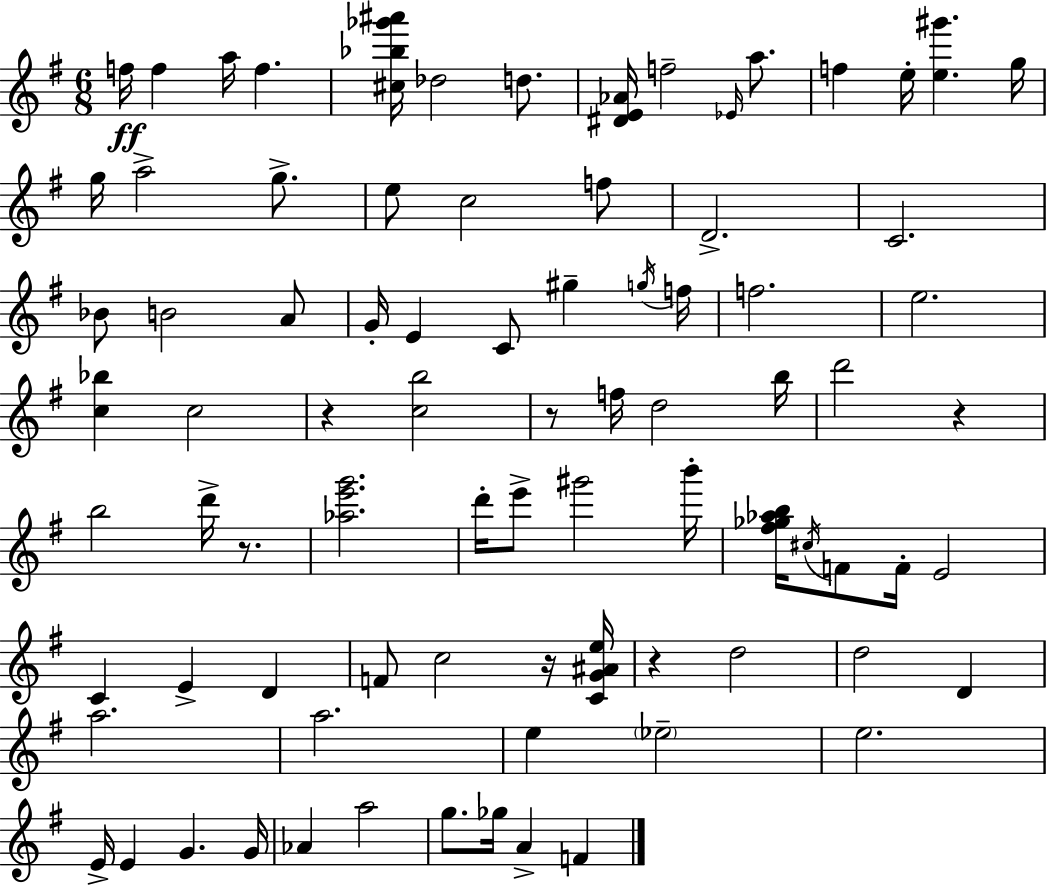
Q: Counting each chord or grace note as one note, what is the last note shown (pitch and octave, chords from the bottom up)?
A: F4